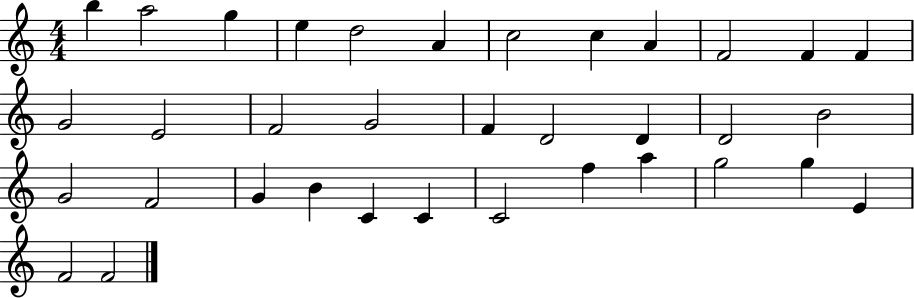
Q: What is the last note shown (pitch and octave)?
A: F4